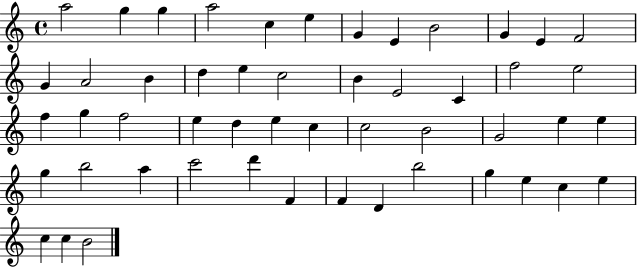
X:1
T:
M:C
L:1/8
K:C
a4 g2 g2 | a4 c2 e2 | G2 E2 B4 | G2 E2 F4 |
G2 A4 B2 | d2 e2 c4 | B2 E4 C2 | f4 e4 |
f2 g2 f4 | e2 d2 e2 c2 | c4 B4 | G4 e2 e2 |
g2 b4 a2 | c'4 d'2 F2 | F2 D2 b4 | g2 e2 c2 e2 |
c2 c2 B4 |]